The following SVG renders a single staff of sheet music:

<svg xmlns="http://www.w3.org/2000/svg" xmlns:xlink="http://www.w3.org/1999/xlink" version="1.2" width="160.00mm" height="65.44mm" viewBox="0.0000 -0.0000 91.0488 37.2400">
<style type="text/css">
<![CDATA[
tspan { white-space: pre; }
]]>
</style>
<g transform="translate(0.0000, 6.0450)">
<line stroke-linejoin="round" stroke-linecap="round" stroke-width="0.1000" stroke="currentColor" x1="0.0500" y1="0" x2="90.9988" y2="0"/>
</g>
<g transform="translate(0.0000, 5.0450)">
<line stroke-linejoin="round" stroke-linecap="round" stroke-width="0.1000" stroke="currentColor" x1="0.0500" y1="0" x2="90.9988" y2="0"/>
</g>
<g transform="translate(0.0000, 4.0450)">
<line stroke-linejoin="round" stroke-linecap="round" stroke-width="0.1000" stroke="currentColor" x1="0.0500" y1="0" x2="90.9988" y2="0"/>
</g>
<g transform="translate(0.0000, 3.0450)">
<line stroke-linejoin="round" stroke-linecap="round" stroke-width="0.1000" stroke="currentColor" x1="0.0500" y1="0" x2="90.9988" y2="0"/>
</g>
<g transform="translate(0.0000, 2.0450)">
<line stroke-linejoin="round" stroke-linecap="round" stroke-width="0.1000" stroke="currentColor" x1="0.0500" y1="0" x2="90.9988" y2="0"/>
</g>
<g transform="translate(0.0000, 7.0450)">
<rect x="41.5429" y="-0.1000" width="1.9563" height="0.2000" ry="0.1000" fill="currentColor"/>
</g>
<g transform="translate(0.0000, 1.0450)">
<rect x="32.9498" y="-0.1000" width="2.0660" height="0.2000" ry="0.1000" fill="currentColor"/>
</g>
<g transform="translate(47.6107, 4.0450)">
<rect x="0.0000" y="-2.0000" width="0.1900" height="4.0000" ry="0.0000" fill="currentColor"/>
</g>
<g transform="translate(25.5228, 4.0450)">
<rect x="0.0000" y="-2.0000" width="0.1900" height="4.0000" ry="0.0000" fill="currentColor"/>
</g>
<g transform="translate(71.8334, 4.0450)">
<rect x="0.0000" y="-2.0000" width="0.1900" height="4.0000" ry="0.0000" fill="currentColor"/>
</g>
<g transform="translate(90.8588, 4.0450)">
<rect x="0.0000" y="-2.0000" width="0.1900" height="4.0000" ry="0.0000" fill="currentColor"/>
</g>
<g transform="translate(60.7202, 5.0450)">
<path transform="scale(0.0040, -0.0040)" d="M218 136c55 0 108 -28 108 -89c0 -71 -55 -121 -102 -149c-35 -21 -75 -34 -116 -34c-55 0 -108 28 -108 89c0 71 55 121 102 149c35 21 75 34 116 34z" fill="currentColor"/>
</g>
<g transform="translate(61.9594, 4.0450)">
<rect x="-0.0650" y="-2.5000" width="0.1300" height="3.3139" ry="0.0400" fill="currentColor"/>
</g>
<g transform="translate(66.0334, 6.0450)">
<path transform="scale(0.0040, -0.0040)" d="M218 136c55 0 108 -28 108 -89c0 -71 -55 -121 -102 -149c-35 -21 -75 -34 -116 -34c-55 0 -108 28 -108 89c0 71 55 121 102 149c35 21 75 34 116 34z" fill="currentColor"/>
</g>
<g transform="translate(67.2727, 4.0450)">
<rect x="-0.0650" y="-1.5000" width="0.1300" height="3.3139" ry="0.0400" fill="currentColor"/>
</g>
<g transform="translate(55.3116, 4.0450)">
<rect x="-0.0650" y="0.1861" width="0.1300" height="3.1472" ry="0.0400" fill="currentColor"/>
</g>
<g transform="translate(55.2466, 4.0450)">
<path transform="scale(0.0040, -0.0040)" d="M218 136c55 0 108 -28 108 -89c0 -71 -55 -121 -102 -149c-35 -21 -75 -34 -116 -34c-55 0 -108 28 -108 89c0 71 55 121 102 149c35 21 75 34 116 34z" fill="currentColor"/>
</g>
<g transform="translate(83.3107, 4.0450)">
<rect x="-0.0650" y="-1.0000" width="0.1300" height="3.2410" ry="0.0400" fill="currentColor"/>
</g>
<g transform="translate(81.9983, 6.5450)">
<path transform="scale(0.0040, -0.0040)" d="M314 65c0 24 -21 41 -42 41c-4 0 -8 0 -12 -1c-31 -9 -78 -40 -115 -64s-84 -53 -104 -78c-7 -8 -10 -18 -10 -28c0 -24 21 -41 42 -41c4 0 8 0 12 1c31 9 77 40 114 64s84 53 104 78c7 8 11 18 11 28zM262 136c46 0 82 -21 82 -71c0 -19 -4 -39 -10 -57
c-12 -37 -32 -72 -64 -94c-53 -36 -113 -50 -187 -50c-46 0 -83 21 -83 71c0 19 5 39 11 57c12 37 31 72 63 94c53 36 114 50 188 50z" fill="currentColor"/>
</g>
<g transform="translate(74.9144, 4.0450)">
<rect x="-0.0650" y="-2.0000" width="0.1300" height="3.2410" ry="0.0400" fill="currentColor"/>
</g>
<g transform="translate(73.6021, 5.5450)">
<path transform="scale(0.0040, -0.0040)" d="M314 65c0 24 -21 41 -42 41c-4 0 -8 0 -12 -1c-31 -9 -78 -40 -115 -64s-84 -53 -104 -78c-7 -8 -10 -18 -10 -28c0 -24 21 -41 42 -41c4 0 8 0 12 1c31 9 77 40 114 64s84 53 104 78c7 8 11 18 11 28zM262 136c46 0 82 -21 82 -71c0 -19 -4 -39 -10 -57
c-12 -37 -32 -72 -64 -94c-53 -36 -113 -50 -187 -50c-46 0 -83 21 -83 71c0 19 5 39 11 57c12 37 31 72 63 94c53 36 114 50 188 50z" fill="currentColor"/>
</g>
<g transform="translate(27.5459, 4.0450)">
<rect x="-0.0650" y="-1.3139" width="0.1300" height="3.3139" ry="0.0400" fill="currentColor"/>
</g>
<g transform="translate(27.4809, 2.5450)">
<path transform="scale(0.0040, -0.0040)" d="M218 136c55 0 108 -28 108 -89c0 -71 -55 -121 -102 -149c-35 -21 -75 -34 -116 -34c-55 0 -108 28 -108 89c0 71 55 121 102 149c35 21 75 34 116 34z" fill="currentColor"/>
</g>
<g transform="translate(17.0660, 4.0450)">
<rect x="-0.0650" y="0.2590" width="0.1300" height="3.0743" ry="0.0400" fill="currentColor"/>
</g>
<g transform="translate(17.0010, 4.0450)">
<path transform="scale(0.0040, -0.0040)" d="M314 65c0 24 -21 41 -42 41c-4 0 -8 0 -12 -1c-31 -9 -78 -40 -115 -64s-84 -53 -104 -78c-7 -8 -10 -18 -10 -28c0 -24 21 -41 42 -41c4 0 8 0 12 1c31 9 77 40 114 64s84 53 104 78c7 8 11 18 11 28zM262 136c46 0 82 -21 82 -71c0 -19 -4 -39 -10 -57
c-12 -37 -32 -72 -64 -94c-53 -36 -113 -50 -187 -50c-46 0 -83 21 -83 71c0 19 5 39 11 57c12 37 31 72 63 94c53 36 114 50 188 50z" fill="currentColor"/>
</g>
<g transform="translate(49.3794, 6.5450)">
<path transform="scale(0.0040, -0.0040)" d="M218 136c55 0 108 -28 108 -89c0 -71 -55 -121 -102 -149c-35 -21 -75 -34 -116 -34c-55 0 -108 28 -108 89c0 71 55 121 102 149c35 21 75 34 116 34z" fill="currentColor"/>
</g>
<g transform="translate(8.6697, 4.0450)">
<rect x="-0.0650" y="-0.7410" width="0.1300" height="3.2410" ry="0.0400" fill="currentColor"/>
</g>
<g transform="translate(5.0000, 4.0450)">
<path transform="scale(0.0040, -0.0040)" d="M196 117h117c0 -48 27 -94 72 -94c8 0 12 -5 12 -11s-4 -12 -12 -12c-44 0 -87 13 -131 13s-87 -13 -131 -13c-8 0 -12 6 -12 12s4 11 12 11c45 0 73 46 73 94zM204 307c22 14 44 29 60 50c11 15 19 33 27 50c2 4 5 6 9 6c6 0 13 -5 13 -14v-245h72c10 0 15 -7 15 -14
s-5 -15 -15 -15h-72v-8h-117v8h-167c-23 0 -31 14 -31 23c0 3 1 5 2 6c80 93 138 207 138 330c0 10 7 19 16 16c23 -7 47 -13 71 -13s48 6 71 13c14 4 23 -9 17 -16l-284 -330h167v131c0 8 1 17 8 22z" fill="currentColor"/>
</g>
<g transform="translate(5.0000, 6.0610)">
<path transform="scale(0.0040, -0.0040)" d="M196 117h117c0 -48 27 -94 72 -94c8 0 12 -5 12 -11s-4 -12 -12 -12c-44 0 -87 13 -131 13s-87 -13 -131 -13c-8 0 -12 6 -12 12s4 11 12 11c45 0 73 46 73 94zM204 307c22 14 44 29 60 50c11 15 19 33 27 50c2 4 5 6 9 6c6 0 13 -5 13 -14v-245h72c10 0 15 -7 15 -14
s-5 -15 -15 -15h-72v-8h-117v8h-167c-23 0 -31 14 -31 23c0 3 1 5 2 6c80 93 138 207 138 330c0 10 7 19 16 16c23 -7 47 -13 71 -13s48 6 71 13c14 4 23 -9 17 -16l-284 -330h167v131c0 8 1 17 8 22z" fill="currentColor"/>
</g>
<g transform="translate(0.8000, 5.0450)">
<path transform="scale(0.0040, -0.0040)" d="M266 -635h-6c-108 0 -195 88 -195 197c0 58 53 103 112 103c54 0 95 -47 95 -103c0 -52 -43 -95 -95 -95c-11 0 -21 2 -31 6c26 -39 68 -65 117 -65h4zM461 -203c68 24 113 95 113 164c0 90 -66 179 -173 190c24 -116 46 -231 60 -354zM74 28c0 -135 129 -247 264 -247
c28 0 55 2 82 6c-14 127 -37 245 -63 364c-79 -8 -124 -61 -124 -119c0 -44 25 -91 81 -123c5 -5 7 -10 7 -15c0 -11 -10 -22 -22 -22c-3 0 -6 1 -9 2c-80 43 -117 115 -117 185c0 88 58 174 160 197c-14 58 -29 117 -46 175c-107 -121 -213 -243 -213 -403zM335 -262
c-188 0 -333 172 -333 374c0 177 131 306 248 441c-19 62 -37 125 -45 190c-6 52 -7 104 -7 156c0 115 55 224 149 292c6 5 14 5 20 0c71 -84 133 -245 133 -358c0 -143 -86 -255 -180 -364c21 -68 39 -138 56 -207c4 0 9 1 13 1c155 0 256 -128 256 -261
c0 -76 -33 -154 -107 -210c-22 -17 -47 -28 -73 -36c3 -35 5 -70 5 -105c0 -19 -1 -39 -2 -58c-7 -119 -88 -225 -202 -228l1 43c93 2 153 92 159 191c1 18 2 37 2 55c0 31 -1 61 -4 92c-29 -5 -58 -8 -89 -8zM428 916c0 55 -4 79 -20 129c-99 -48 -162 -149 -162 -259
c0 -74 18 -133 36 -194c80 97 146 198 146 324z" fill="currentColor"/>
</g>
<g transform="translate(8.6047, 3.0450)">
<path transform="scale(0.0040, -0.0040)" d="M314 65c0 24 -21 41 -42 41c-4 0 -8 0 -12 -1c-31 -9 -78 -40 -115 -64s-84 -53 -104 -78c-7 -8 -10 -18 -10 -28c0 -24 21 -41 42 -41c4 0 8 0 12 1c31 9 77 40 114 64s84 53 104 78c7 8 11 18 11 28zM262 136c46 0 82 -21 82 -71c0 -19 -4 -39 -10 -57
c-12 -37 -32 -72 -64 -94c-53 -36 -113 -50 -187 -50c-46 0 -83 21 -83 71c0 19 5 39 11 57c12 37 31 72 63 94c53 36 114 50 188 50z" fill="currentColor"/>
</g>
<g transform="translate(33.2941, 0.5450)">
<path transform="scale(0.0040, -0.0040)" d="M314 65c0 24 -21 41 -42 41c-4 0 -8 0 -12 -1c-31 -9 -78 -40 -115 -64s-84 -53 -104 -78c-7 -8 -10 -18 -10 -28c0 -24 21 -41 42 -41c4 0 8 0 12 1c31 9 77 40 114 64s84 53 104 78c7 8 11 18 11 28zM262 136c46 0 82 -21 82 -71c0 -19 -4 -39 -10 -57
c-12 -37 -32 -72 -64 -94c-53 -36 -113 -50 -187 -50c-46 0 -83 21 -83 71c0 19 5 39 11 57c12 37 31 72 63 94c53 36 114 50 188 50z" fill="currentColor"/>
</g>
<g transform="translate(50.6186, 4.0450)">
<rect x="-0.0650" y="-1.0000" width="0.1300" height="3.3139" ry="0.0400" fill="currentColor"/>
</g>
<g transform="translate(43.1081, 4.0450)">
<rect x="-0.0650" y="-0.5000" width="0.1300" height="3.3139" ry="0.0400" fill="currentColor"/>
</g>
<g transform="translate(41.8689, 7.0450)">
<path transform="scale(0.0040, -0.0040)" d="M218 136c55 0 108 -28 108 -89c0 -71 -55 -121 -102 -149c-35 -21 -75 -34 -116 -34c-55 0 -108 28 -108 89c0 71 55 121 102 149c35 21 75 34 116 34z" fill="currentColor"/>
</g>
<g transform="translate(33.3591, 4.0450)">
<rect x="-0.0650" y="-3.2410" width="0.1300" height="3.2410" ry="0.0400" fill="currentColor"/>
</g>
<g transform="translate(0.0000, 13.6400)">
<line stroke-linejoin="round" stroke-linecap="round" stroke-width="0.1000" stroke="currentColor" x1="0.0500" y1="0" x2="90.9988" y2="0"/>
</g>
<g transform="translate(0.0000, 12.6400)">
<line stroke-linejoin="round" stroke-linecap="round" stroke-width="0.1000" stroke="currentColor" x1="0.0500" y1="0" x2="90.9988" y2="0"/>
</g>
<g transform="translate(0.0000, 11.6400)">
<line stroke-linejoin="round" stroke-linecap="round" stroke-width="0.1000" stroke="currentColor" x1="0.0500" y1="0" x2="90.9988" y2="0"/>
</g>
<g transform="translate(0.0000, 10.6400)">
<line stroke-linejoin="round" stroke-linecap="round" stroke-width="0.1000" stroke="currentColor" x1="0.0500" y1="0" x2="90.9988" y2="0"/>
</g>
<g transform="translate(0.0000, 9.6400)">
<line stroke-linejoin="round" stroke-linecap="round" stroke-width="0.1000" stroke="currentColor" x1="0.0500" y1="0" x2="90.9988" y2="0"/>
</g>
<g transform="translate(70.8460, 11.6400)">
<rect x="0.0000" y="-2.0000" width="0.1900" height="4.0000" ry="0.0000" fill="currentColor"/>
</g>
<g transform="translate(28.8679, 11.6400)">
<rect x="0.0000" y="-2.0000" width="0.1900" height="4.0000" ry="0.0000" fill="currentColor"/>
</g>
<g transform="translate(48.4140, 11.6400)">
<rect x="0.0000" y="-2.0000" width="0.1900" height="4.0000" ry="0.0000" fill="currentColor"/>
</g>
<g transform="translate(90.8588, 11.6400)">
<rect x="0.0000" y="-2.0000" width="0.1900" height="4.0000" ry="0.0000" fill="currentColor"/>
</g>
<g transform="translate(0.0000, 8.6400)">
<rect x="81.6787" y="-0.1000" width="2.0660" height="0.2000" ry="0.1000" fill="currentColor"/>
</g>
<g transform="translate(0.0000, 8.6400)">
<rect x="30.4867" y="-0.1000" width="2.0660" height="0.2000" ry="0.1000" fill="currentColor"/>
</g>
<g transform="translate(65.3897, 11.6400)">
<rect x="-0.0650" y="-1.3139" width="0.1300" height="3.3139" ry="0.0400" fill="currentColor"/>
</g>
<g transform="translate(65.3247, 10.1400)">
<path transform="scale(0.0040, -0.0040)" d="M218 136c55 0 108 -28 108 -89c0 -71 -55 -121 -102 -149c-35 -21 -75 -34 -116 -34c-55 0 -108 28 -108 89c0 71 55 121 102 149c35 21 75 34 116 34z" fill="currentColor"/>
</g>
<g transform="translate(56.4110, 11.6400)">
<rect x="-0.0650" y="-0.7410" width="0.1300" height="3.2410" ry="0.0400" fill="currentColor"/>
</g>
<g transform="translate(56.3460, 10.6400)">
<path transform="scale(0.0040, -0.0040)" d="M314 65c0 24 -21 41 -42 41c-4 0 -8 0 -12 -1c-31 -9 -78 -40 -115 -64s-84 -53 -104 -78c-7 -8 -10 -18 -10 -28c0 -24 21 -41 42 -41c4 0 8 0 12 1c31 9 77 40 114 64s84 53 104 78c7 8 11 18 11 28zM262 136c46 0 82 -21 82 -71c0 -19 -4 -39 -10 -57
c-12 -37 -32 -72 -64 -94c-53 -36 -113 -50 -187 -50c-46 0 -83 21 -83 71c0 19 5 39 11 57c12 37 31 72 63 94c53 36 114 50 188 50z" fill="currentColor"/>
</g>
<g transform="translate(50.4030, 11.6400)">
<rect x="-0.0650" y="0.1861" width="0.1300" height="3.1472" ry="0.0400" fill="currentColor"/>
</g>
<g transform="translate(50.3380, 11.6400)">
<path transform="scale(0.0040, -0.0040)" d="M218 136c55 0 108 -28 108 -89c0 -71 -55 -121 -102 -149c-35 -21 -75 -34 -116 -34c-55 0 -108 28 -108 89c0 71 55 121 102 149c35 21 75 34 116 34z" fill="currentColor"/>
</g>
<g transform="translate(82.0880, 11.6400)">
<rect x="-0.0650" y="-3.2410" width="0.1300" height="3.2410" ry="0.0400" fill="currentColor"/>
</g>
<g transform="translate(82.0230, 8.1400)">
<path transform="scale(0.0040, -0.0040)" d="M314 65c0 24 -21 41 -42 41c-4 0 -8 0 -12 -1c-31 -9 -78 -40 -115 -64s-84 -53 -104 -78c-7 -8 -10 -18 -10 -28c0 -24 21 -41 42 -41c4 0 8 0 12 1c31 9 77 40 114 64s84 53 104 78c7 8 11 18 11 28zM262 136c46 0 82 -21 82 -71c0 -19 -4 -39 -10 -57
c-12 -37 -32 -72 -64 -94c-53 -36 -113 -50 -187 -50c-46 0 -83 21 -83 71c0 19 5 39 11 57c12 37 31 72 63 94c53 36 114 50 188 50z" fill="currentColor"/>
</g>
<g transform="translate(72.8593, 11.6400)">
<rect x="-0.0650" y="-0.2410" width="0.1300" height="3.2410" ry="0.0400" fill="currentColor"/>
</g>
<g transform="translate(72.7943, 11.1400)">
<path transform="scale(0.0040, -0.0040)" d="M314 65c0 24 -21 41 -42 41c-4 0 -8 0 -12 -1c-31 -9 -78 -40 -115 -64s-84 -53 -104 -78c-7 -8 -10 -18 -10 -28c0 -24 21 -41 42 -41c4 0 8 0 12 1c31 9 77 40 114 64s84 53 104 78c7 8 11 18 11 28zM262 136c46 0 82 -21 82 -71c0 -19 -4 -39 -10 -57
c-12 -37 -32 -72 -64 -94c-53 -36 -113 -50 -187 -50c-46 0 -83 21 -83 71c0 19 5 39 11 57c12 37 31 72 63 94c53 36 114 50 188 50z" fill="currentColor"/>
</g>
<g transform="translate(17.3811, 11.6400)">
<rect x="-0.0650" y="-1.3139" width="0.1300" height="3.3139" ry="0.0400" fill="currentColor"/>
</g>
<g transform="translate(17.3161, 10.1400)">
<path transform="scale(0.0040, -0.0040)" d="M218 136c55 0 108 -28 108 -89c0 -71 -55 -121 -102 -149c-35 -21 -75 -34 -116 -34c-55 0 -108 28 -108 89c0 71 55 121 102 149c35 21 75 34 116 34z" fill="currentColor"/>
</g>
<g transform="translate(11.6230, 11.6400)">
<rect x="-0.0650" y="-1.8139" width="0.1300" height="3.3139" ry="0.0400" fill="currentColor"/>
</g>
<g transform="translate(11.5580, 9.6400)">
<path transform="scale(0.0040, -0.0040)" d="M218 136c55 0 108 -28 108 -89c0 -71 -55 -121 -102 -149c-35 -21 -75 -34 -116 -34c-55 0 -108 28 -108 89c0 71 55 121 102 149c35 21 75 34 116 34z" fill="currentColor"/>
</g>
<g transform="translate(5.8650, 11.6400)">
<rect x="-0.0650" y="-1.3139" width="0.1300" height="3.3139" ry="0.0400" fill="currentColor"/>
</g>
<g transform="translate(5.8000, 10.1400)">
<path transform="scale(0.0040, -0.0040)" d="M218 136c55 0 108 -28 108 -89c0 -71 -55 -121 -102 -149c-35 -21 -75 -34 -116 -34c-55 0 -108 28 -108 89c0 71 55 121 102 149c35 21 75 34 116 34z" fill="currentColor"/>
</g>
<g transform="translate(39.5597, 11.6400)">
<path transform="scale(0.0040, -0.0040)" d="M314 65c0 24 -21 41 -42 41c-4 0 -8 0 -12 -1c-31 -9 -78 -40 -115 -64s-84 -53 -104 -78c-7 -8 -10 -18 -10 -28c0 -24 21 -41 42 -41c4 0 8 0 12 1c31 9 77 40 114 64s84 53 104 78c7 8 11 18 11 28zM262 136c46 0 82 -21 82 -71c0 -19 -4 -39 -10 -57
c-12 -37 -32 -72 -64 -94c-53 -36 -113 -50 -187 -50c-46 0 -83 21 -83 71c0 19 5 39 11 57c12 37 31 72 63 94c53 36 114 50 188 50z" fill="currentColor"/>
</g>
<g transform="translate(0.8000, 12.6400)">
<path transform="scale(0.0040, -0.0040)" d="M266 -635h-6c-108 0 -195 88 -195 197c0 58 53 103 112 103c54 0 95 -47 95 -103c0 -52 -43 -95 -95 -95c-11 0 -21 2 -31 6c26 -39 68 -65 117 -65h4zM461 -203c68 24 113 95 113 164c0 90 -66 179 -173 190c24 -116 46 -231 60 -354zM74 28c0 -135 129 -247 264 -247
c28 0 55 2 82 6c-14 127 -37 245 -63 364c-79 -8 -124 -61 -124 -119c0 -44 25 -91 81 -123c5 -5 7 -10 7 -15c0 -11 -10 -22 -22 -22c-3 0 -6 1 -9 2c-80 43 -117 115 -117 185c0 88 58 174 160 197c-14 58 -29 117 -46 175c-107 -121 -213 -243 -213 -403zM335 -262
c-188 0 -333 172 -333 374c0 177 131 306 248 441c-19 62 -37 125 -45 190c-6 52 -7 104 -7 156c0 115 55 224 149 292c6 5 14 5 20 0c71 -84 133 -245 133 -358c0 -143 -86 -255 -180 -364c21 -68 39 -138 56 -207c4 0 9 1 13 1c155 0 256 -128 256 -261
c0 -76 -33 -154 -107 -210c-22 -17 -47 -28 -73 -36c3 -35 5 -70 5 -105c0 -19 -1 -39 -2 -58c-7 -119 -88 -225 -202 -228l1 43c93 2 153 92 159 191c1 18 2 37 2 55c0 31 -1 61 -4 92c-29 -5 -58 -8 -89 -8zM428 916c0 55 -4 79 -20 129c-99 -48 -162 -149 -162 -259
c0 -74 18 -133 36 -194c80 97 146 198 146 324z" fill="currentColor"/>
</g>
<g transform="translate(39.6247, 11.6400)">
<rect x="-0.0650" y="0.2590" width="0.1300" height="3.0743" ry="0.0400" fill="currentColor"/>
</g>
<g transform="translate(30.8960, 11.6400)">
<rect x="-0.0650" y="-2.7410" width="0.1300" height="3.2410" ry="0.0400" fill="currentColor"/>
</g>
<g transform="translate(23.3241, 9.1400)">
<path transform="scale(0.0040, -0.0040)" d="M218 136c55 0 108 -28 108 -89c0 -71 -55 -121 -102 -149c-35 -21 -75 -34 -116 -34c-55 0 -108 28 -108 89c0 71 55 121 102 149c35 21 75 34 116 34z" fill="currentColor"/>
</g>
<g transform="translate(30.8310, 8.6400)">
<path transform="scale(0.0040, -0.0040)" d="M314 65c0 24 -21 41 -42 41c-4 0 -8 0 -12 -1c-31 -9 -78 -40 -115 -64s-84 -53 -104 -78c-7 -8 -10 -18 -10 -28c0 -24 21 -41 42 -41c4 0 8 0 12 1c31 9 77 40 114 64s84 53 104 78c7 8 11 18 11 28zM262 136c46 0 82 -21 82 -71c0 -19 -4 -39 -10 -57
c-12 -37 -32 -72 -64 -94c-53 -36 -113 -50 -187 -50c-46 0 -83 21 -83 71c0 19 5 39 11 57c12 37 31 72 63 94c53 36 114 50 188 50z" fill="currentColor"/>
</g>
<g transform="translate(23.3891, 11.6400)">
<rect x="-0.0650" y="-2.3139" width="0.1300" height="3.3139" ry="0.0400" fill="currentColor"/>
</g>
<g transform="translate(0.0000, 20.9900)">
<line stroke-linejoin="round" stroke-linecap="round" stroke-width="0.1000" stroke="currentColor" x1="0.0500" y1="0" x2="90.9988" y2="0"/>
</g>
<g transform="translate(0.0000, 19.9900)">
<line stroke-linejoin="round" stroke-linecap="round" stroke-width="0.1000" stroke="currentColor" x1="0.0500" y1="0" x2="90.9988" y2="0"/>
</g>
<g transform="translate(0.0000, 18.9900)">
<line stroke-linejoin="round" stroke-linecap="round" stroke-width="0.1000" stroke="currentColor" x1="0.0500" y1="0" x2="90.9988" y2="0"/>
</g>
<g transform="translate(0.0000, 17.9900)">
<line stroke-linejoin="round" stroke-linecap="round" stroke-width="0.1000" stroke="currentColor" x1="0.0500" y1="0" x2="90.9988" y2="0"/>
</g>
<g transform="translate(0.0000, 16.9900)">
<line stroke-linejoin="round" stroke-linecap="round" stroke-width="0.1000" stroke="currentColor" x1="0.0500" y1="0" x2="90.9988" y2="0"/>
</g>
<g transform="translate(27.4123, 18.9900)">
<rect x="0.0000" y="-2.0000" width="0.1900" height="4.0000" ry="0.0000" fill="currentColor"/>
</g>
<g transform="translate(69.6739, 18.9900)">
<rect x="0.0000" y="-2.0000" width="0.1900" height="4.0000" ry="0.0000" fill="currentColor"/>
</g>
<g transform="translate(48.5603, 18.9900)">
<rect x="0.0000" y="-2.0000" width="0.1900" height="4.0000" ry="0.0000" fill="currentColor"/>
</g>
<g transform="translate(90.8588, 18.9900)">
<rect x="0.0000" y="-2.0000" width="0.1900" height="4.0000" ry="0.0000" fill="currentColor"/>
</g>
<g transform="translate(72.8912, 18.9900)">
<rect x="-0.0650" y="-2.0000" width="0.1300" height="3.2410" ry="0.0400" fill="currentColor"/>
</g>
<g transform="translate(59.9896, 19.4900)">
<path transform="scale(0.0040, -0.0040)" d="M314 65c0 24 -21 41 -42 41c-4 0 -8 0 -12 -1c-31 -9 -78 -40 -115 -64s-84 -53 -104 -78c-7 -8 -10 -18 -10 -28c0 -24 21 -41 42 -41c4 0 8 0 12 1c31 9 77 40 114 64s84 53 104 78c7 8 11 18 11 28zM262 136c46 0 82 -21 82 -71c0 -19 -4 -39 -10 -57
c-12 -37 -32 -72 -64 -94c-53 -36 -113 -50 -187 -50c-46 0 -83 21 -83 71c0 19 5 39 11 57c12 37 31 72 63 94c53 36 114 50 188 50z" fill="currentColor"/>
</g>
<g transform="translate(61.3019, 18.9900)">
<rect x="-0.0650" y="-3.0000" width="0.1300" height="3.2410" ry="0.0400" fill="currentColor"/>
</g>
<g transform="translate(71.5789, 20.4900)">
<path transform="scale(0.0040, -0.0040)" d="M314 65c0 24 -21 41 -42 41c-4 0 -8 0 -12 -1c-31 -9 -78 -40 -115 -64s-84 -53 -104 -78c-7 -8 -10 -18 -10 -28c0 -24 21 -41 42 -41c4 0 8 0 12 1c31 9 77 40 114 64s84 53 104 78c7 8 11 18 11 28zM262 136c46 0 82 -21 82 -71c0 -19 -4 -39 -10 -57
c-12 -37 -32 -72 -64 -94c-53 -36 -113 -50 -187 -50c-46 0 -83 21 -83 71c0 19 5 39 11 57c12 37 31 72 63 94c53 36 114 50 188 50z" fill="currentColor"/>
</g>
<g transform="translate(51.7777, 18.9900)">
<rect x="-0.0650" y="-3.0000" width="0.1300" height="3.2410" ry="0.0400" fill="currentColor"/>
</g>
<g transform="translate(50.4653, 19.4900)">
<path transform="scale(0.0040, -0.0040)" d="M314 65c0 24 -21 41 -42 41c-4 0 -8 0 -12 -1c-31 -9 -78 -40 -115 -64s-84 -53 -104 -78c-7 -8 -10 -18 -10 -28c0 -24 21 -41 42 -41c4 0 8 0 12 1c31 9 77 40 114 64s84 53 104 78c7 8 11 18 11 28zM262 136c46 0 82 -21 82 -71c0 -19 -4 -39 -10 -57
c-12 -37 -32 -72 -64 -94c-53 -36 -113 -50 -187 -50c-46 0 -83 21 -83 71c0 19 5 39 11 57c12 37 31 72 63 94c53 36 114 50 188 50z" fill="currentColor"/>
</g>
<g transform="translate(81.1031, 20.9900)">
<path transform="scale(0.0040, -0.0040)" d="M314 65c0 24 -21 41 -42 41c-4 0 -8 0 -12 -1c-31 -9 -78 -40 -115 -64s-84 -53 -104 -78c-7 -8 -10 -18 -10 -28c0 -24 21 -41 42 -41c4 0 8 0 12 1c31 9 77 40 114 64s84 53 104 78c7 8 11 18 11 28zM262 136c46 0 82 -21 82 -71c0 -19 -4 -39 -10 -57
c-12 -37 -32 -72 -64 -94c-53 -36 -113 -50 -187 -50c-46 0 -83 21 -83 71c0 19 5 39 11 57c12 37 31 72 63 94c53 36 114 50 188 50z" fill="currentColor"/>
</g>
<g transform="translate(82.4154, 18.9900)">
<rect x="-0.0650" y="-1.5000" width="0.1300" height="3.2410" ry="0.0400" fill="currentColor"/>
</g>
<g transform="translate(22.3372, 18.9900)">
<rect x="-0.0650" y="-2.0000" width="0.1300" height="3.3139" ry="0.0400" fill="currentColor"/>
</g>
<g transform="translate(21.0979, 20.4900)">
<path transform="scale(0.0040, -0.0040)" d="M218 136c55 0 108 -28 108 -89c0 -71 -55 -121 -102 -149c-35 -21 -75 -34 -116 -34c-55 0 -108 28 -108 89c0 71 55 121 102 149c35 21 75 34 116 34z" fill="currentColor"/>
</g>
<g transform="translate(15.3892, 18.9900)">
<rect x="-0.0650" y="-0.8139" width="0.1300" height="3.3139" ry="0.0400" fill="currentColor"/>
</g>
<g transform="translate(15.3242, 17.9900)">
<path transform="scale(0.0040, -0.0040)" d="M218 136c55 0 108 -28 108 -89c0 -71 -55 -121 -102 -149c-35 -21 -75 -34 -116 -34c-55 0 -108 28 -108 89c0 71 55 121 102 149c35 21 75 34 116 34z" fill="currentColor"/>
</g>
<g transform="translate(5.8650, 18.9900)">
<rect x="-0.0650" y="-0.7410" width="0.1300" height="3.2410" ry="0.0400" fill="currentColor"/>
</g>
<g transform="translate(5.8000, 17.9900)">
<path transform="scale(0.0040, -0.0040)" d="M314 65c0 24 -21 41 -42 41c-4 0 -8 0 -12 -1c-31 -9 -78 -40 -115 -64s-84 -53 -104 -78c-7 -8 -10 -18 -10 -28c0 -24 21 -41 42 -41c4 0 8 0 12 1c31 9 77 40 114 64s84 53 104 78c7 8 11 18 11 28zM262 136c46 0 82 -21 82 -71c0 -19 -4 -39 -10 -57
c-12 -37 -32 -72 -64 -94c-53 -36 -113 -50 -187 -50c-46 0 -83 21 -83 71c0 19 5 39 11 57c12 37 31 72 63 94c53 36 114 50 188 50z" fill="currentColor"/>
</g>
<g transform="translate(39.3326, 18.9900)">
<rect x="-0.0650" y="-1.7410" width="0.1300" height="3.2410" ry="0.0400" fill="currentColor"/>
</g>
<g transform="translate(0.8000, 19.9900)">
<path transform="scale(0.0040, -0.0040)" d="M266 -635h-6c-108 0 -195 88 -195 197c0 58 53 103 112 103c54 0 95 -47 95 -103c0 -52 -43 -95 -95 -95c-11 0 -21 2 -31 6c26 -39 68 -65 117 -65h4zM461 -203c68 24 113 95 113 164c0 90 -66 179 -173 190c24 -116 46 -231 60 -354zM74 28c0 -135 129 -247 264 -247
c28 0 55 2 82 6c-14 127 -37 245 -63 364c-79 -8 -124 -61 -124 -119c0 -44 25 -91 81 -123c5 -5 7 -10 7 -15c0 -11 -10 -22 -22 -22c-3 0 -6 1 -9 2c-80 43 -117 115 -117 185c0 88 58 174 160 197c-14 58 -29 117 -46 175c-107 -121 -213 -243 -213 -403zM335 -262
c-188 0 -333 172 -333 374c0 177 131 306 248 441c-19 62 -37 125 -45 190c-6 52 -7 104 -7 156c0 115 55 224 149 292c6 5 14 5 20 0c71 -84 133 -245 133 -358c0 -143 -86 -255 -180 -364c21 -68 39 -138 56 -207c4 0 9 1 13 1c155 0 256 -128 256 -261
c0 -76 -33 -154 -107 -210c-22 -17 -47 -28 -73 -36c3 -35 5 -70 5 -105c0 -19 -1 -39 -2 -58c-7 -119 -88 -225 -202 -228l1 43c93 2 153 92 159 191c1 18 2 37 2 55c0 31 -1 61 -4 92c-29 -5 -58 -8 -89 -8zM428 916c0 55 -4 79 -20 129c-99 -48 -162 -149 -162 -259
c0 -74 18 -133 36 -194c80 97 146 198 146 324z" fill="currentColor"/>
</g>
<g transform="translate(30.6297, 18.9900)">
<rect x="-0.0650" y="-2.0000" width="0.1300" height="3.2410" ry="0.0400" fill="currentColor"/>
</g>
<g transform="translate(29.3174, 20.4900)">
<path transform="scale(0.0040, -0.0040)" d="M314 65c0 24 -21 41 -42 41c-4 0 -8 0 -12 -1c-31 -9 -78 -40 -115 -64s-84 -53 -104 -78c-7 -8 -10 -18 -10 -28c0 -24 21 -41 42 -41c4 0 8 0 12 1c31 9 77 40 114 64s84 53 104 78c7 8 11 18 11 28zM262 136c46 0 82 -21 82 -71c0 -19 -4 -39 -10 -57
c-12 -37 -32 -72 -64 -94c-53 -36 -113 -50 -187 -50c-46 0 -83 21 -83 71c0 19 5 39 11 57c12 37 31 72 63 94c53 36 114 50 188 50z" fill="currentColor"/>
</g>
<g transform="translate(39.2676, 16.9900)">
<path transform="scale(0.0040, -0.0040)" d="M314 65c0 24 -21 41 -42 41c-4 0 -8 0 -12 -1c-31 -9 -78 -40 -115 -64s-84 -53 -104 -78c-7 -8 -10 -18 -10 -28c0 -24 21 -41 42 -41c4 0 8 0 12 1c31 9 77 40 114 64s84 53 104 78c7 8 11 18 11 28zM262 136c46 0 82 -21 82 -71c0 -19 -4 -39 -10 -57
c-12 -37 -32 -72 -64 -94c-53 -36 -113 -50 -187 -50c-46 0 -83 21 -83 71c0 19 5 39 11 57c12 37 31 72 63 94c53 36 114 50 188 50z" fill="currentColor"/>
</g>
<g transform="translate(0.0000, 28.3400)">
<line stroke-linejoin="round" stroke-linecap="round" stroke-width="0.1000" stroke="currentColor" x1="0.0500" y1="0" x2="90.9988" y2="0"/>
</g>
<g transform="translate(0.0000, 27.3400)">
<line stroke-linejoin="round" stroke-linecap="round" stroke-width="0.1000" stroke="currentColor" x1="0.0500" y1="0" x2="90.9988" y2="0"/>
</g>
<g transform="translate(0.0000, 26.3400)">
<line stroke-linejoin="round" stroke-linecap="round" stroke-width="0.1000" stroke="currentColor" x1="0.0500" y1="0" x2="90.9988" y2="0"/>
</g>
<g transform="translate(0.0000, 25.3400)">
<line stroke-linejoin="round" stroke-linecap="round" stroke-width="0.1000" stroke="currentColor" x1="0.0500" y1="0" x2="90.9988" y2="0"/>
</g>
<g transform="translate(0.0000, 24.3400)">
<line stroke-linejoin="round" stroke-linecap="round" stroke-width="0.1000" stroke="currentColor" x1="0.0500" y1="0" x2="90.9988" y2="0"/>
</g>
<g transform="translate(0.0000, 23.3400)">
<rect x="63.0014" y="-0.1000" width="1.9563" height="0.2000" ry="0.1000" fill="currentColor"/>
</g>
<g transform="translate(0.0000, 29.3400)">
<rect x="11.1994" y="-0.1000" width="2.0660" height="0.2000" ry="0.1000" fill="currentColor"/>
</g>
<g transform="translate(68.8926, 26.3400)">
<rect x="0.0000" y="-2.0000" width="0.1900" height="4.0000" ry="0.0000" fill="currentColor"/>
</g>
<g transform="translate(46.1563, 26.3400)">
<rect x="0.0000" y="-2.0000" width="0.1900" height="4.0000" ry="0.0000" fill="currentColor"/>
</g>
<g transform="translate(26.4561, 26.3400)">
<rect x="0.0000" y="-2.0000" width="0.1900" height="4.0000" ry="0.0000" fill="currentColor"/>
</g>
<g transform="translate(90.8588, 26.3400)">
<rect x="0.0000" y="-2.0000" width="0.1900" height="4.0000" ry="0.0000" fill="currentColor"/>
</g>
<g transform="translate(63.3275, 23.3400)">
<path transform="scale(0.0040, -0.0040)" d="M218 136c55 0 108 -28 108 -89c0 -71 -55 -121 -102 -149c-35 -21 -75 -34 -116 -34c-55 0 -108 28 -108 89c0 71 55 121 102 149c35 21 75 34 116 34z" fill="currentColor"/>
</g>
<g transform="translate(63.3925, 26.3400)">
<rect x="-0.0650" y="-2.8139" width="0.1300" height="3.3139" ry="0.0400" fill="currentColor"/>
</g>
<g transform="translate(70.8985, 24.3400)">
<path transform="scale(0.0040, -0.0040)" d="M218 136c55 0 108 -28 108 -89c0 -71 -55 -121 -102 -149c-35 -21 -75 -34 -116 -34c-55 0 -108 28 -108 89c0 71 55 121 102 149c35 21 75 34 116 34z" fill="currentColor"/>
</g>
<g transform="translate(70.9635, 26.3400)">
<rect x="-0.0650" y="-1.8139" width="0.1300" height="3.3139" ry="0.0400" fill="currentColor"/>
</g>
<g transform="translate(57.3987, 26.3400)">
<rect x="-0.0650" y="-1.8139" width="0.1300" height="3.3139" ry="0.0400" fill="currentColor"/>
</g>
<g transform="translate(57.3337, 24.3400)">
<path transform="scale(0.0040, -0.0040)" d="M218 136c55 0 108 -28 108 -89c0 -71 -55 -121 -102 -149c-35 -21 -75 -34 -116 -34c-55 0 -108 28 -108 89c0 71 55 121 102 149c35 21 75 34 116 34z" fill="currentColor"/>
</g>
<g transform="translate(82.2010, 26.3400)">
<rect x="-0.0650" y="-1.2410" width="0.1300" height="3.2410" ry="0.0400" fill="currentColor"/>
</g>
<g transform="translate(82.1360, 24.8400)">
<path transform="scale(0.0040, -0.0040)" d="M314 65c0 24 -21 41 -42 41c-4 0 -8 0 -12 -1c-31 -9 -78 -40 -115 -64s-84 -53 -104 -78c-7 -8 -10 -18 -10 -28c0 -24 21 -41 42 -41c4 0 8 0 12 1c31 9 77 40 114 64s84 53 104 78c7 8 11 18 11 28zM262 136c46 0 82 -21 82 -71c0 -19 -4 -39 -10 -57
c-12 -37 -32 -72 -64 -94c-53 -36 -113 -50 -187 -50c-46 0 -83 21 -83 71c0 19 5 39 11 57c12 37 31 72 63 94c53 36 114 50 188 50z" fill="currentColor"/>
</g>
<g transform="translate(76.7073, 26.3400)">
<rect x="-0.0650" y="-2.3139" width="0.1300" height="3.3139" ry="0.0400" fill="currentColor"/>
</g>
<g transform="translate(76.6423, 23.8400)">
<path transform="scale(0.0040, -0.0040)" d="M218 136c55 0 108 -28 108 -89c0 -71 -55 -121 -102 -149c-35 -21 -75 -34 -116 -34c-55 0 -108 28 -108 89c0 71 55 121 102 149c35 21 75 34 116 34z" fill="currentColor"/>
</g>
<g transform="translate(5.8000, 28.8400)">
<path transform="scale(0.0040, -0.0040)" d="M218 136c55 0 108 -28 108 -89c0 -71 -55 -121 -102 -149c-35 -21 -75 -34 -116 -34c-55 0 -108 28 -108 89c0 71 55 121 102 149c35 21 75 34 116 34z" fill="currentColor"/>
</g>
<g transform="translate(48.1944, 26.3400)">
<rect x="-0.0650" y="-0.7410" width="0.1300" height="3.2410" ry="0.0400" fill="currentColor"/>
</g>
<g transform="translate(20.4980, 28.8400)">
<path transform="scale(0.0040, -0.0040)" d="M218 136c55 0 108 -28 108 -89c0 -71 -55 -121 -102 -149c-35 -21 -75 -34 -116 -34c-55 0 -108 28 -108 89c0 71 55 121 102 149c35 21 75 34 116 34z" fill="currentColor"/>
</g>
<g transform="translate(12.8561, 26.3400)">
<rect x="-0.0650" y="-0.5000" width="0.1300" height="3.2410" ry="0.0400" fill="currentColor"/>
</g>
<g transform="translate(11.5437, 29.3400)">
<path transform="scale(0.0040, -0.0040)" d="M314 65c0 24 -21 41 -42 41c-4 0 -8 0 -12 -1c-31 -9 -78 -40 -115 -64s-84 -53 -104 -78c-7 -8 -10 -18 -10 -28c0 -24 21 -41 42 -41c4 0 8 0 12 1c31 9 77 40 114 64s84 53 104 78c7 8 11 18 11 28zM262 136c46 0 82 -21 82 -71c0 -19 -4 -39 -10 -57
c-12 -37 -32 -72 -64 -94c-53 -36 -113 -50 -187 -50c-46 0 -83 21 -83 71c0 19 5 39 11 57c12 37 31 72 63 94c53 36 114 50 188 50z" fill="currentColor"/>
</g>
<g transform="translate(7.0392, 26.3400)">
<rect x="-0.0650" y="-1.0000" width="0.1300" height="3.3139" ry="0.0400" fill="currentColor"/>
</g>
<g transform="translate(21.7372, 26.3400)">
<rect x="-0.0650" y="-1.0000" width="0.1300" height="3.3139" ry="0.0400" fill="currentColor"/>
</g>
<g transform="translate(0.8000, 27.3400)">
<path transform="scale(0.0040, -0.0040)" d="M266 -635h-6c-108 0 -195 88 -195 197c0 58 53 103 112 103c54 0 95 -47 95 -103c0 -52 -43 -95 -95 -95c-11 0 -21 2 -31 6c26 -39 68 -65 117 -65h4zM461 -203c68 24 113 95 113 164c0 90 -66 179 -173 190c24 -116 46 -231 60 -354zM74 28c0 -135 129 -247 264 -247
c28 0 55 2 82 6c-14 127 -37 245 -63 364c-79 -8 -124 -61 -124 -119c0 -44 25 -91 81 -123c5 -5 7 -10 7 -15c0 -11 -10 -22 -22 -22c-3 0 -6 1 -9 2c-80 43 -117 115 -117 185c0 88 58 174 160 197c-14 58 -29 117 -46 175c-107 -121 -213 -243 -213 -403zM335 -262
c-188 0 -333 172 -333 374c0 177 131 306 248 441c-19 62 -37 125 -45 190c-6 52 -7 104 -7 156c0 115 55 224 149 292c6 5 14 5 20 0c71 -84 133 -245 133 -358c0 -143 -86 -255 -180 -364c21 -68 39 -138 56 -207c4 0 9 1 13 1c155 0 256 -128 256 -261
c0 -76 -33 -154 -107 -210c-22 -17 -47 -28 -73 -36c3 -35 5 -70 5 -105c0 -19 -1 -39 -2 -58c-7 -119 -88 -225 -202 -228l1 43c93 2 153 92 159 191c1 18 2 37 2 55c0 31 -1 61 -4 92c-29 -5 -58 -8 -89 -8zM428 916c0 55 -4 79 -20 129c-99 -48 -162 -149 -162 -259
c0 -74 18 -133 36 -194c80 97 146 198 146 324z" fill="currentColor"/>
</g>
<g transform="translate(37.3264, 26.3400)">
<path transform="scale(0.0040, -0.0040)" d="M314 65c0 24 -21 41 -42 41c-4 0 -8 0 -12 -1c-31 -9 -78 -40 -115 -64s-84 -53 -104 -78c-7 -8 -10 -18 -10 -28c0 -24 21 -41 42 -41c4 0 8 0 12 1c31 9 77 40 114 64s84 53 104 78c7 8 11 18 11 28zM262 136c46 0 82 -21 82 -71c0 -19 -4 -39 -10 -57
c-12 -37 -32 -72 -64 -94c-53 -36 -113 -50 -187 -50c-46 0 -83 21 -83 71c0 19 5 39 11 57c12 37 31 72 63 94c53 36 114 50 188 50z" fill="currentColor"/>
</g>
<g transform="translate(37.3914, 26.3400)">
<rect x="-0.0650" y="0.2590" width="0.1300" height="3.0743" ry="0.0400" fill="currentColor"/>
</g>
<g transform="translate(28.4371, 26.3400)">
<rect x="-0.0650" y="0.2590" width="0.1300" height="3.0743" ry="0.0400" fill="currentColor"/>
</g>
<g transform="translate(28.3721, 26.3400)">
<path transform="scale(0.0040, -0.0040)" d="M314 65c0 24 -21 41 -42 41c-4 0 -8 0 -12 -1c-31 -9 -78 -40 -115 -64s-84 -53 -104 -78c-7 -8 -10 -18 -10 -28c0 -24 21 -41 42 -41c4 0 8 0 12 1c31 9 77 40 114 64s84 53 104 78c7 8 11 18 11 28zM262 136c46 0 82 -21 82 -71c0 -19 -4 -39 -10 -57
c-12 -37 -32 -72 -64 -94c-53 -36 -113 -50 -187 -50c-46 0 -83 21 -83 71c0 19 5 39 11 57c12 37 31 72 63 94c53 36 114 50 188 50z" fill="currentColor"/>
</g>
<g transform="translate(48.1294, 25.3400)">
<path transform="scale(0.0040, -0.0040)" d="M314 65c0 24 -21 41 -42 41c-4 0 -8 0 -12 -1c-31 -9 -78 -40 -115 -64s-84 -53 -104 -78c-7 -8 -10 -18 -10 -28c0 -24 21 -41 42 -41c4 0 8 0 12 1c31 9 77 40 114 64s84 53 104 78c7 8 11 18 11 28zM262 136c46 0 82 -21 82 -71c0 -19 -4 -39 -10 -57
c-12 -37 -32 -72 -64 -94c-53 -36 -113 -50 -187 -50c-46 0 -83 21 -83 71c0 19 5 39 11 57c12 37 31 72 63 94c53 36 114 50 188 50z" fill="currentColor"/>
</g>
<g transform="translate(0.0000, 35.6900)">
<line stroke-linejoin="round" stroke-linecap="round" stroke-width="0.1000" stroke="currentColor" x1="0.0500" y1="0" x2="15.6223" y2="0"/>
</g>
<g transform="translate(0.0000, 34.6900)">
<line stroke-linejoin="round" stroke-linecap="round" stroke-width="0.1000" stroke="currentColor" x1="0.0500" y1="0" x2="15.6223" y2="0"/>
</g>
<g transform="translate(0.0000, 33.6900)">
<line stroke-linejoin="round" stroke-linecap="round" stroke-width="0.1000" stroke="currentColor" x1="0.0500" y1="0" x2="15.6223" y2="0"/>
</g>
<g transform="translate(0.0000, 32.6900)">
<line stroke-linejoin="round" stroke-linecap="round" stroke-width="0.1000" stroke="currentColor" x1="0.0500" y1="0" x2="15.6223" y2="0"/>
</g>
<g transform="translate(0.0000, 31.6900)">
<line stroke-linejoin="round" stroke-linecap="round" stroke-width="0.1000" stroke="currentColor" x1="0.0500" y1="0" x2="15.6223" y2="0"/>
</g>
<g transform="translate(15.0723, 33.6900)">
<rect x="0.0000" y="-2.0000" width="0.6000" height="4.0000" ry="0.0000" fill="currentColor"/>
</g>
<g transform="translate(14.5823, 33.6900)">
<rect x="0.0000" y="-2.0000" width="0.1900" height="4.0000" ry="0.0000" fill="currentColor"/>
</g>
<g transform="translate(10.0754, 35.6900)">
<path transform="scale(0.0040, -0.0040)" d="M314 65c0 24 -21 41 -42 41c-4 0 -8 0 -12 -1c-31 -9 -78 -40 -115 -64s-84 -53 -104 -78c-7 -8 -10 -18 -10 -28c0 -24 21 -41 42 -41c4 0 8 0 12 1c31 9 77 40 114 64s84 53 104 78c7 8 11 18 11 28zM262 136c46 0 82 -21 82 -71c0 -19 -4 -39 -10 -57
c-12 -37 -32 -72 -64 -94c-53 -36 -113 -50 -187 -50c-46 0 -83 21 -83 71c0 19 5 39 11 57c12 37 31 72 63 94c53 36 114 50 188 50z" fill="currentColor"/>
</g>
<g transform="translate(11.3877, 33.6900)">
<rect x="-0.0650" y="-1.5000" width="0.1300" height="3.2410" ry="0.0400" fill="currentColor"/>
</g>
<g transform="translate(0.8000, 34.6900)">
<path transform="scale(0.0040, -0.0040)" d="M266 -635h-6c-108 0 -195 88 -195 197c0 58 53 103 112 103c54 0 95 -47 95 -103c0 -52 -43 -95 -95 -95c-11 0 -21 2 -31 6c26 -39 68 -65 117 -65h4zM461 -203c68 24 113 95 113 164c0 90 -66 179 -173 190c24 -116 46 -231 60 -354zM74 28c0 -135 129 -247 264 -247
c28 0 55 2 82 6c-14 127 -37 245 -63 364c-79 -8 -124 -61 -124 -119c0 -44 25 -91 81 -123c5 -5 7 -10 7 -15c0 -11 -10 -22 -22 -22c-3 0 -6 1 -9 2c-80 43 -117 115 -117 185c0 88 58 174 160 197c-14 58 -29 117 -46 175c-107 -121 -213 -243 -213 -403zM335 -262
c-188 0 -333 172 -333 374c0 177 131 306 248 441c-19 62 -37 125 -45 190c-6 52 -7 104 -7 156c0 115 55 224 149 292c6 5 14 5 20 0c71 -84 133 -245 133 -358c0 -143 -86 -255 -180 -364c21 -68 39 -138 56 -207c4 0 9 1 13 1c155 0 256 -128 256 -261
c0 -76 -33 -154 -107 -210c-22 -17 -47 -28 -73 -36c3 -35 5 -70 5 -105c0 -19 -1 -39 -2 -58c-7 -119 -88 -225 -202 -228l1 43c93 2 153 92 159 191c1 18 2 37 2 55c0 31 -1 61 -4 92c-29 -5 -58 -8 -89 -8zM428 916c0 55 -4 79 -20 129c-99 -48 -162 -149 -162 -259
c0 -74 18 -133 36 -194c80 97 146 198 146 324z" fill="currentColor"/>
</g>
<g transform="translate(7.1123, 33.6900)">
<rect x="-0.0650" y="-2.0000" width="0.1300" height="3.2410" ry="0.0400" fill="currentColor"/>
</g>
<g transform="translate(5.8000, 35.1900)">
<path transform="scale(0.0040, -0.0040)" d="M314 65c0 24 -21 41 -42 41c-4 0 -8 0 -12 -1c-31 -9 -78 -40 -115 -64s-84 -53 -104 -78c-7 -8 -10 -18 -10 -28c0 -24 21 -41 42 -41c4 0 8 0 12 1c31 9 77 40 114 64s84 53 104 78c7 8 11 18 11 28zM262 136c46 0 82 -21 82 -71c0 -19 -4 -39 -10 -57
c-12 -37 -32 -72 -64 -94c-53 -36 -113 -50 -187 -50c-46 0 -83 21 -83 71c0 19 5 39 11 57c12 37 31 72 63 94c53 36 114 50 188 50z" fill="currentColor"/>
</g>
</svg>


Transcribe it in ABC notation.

X:1
T:
M:4/4
L:1/8
K:C
d4 B4 | e2 b4 C2 | D2 B2 G2 E2 | F4 D4 |
e2 f2 e2 g2 | a4 B4 | B2 d4 e2 | c4 b4 |
d4 d2 F2 | F4 f4 | A4 A4 | F4 E4 |
D2 C4 D2 | B4 B4 | d4 f2 a2 | f2 g2 e4 |
F4 E4 |]